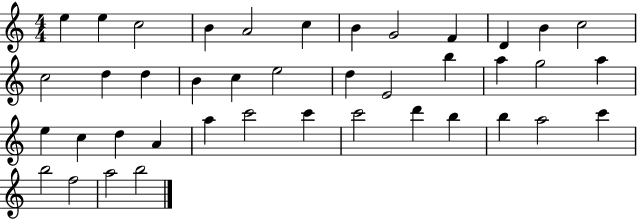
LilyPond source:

{
  \clef treble
  \numericTimeSignature
  \time 4/4
  \key c \major
  e''4 e''4 c''2 | b'4 a'2 c''4 | b'4 g'2 f'4 | d'4 b'4 c''2 | \break c''2 d''4 d''4 | b'4 c''4 e''2 | d''4 e'2 b''4 | a''4 g''2 a''4 | \break e''4 c''4 d''4 a'4 | a''4 c'''2 c'''4 | c'''2 d'''4 b''4 | b''4 a''2 c'''4 | \break b''2 f''2 | a''2 b''2 | \bar "|."
}